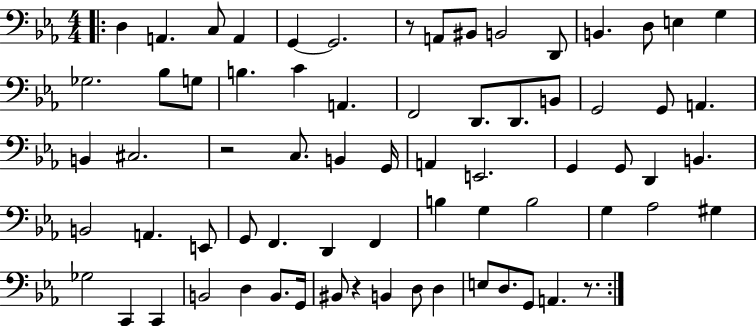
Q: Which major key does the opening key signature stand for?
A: Eb major